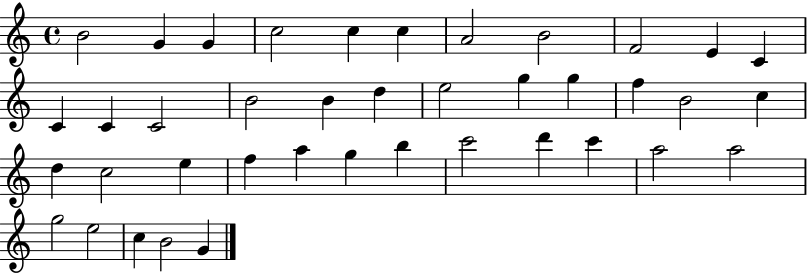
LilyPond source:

{
  \clef treble
  \time 4/4
  \defaultTimeSignature
  \key c \major
  b'2 g'4 g'4 | c''2 c''4 c''4 | a'2 b'2 | f'2 e'4 c'4 | \break c'4 c'4 c'2 | b'2 b'4 d''4 | e''2 g''4 g''4 | f''4 b'2 c''4 | \break d''4 c''2 e''4 | f''4 a''4 g''4 b''4 | c'''2 d'''4 c'''4 | a''2 a''2 | \break g''2 e''2 | c''4 b'2 g'4 | \bar "|."
}